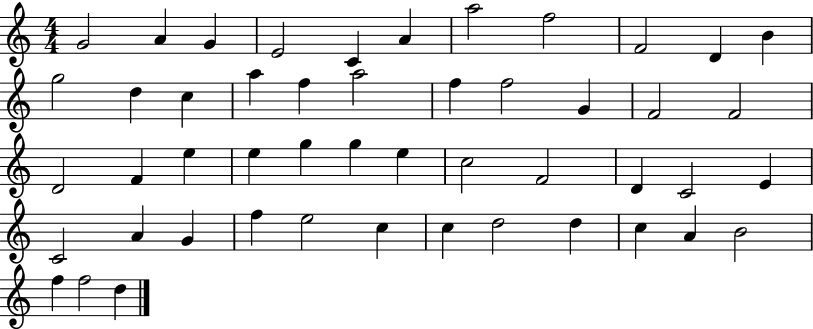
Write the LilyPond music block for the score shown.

{
  \clef treble
  \numericTimeSignature
  \time 4/4
  \key c \major
  g'2 a'4 g'4 | e'2 c'4 a'4 | a''2 f''2 | f'2 d'4 b'4 | \break g''2 d''4 c''4 | a''4 f''4 a''2 | f''4 f''2 g'4 | f'2 f'2 | \break d'2 f'4 e''4 | e''4 g''4 g''4 e''4 | c''2 f'2 | d'4 c'2 e'4 | \break c'2 a'4 g'4 | f''4 e''2 c''4 | c''4 d''2 d''4 | c''4 a'4 b'2 | \break f''4 f''2 d''4 | \bar "|."
}